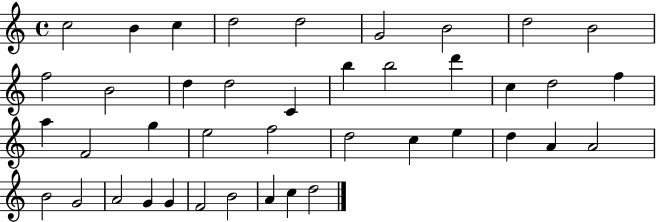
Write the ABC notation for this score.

X:1
T:
M:C
L:1/8
K:C
c4 B2 c2 | d4 d4 | G4 B4 | d4 B4 |
f4 B4 | d2 d4 C2 | b2 b4 d'2 | c2 d4 f2 |
a2 F4 g2 | e4 f4 | d4 c2 e2 | d2 A2 A4 |
B4 G4 | A4 G2 G2 | F4 B4 | A2 c2 d4 |]